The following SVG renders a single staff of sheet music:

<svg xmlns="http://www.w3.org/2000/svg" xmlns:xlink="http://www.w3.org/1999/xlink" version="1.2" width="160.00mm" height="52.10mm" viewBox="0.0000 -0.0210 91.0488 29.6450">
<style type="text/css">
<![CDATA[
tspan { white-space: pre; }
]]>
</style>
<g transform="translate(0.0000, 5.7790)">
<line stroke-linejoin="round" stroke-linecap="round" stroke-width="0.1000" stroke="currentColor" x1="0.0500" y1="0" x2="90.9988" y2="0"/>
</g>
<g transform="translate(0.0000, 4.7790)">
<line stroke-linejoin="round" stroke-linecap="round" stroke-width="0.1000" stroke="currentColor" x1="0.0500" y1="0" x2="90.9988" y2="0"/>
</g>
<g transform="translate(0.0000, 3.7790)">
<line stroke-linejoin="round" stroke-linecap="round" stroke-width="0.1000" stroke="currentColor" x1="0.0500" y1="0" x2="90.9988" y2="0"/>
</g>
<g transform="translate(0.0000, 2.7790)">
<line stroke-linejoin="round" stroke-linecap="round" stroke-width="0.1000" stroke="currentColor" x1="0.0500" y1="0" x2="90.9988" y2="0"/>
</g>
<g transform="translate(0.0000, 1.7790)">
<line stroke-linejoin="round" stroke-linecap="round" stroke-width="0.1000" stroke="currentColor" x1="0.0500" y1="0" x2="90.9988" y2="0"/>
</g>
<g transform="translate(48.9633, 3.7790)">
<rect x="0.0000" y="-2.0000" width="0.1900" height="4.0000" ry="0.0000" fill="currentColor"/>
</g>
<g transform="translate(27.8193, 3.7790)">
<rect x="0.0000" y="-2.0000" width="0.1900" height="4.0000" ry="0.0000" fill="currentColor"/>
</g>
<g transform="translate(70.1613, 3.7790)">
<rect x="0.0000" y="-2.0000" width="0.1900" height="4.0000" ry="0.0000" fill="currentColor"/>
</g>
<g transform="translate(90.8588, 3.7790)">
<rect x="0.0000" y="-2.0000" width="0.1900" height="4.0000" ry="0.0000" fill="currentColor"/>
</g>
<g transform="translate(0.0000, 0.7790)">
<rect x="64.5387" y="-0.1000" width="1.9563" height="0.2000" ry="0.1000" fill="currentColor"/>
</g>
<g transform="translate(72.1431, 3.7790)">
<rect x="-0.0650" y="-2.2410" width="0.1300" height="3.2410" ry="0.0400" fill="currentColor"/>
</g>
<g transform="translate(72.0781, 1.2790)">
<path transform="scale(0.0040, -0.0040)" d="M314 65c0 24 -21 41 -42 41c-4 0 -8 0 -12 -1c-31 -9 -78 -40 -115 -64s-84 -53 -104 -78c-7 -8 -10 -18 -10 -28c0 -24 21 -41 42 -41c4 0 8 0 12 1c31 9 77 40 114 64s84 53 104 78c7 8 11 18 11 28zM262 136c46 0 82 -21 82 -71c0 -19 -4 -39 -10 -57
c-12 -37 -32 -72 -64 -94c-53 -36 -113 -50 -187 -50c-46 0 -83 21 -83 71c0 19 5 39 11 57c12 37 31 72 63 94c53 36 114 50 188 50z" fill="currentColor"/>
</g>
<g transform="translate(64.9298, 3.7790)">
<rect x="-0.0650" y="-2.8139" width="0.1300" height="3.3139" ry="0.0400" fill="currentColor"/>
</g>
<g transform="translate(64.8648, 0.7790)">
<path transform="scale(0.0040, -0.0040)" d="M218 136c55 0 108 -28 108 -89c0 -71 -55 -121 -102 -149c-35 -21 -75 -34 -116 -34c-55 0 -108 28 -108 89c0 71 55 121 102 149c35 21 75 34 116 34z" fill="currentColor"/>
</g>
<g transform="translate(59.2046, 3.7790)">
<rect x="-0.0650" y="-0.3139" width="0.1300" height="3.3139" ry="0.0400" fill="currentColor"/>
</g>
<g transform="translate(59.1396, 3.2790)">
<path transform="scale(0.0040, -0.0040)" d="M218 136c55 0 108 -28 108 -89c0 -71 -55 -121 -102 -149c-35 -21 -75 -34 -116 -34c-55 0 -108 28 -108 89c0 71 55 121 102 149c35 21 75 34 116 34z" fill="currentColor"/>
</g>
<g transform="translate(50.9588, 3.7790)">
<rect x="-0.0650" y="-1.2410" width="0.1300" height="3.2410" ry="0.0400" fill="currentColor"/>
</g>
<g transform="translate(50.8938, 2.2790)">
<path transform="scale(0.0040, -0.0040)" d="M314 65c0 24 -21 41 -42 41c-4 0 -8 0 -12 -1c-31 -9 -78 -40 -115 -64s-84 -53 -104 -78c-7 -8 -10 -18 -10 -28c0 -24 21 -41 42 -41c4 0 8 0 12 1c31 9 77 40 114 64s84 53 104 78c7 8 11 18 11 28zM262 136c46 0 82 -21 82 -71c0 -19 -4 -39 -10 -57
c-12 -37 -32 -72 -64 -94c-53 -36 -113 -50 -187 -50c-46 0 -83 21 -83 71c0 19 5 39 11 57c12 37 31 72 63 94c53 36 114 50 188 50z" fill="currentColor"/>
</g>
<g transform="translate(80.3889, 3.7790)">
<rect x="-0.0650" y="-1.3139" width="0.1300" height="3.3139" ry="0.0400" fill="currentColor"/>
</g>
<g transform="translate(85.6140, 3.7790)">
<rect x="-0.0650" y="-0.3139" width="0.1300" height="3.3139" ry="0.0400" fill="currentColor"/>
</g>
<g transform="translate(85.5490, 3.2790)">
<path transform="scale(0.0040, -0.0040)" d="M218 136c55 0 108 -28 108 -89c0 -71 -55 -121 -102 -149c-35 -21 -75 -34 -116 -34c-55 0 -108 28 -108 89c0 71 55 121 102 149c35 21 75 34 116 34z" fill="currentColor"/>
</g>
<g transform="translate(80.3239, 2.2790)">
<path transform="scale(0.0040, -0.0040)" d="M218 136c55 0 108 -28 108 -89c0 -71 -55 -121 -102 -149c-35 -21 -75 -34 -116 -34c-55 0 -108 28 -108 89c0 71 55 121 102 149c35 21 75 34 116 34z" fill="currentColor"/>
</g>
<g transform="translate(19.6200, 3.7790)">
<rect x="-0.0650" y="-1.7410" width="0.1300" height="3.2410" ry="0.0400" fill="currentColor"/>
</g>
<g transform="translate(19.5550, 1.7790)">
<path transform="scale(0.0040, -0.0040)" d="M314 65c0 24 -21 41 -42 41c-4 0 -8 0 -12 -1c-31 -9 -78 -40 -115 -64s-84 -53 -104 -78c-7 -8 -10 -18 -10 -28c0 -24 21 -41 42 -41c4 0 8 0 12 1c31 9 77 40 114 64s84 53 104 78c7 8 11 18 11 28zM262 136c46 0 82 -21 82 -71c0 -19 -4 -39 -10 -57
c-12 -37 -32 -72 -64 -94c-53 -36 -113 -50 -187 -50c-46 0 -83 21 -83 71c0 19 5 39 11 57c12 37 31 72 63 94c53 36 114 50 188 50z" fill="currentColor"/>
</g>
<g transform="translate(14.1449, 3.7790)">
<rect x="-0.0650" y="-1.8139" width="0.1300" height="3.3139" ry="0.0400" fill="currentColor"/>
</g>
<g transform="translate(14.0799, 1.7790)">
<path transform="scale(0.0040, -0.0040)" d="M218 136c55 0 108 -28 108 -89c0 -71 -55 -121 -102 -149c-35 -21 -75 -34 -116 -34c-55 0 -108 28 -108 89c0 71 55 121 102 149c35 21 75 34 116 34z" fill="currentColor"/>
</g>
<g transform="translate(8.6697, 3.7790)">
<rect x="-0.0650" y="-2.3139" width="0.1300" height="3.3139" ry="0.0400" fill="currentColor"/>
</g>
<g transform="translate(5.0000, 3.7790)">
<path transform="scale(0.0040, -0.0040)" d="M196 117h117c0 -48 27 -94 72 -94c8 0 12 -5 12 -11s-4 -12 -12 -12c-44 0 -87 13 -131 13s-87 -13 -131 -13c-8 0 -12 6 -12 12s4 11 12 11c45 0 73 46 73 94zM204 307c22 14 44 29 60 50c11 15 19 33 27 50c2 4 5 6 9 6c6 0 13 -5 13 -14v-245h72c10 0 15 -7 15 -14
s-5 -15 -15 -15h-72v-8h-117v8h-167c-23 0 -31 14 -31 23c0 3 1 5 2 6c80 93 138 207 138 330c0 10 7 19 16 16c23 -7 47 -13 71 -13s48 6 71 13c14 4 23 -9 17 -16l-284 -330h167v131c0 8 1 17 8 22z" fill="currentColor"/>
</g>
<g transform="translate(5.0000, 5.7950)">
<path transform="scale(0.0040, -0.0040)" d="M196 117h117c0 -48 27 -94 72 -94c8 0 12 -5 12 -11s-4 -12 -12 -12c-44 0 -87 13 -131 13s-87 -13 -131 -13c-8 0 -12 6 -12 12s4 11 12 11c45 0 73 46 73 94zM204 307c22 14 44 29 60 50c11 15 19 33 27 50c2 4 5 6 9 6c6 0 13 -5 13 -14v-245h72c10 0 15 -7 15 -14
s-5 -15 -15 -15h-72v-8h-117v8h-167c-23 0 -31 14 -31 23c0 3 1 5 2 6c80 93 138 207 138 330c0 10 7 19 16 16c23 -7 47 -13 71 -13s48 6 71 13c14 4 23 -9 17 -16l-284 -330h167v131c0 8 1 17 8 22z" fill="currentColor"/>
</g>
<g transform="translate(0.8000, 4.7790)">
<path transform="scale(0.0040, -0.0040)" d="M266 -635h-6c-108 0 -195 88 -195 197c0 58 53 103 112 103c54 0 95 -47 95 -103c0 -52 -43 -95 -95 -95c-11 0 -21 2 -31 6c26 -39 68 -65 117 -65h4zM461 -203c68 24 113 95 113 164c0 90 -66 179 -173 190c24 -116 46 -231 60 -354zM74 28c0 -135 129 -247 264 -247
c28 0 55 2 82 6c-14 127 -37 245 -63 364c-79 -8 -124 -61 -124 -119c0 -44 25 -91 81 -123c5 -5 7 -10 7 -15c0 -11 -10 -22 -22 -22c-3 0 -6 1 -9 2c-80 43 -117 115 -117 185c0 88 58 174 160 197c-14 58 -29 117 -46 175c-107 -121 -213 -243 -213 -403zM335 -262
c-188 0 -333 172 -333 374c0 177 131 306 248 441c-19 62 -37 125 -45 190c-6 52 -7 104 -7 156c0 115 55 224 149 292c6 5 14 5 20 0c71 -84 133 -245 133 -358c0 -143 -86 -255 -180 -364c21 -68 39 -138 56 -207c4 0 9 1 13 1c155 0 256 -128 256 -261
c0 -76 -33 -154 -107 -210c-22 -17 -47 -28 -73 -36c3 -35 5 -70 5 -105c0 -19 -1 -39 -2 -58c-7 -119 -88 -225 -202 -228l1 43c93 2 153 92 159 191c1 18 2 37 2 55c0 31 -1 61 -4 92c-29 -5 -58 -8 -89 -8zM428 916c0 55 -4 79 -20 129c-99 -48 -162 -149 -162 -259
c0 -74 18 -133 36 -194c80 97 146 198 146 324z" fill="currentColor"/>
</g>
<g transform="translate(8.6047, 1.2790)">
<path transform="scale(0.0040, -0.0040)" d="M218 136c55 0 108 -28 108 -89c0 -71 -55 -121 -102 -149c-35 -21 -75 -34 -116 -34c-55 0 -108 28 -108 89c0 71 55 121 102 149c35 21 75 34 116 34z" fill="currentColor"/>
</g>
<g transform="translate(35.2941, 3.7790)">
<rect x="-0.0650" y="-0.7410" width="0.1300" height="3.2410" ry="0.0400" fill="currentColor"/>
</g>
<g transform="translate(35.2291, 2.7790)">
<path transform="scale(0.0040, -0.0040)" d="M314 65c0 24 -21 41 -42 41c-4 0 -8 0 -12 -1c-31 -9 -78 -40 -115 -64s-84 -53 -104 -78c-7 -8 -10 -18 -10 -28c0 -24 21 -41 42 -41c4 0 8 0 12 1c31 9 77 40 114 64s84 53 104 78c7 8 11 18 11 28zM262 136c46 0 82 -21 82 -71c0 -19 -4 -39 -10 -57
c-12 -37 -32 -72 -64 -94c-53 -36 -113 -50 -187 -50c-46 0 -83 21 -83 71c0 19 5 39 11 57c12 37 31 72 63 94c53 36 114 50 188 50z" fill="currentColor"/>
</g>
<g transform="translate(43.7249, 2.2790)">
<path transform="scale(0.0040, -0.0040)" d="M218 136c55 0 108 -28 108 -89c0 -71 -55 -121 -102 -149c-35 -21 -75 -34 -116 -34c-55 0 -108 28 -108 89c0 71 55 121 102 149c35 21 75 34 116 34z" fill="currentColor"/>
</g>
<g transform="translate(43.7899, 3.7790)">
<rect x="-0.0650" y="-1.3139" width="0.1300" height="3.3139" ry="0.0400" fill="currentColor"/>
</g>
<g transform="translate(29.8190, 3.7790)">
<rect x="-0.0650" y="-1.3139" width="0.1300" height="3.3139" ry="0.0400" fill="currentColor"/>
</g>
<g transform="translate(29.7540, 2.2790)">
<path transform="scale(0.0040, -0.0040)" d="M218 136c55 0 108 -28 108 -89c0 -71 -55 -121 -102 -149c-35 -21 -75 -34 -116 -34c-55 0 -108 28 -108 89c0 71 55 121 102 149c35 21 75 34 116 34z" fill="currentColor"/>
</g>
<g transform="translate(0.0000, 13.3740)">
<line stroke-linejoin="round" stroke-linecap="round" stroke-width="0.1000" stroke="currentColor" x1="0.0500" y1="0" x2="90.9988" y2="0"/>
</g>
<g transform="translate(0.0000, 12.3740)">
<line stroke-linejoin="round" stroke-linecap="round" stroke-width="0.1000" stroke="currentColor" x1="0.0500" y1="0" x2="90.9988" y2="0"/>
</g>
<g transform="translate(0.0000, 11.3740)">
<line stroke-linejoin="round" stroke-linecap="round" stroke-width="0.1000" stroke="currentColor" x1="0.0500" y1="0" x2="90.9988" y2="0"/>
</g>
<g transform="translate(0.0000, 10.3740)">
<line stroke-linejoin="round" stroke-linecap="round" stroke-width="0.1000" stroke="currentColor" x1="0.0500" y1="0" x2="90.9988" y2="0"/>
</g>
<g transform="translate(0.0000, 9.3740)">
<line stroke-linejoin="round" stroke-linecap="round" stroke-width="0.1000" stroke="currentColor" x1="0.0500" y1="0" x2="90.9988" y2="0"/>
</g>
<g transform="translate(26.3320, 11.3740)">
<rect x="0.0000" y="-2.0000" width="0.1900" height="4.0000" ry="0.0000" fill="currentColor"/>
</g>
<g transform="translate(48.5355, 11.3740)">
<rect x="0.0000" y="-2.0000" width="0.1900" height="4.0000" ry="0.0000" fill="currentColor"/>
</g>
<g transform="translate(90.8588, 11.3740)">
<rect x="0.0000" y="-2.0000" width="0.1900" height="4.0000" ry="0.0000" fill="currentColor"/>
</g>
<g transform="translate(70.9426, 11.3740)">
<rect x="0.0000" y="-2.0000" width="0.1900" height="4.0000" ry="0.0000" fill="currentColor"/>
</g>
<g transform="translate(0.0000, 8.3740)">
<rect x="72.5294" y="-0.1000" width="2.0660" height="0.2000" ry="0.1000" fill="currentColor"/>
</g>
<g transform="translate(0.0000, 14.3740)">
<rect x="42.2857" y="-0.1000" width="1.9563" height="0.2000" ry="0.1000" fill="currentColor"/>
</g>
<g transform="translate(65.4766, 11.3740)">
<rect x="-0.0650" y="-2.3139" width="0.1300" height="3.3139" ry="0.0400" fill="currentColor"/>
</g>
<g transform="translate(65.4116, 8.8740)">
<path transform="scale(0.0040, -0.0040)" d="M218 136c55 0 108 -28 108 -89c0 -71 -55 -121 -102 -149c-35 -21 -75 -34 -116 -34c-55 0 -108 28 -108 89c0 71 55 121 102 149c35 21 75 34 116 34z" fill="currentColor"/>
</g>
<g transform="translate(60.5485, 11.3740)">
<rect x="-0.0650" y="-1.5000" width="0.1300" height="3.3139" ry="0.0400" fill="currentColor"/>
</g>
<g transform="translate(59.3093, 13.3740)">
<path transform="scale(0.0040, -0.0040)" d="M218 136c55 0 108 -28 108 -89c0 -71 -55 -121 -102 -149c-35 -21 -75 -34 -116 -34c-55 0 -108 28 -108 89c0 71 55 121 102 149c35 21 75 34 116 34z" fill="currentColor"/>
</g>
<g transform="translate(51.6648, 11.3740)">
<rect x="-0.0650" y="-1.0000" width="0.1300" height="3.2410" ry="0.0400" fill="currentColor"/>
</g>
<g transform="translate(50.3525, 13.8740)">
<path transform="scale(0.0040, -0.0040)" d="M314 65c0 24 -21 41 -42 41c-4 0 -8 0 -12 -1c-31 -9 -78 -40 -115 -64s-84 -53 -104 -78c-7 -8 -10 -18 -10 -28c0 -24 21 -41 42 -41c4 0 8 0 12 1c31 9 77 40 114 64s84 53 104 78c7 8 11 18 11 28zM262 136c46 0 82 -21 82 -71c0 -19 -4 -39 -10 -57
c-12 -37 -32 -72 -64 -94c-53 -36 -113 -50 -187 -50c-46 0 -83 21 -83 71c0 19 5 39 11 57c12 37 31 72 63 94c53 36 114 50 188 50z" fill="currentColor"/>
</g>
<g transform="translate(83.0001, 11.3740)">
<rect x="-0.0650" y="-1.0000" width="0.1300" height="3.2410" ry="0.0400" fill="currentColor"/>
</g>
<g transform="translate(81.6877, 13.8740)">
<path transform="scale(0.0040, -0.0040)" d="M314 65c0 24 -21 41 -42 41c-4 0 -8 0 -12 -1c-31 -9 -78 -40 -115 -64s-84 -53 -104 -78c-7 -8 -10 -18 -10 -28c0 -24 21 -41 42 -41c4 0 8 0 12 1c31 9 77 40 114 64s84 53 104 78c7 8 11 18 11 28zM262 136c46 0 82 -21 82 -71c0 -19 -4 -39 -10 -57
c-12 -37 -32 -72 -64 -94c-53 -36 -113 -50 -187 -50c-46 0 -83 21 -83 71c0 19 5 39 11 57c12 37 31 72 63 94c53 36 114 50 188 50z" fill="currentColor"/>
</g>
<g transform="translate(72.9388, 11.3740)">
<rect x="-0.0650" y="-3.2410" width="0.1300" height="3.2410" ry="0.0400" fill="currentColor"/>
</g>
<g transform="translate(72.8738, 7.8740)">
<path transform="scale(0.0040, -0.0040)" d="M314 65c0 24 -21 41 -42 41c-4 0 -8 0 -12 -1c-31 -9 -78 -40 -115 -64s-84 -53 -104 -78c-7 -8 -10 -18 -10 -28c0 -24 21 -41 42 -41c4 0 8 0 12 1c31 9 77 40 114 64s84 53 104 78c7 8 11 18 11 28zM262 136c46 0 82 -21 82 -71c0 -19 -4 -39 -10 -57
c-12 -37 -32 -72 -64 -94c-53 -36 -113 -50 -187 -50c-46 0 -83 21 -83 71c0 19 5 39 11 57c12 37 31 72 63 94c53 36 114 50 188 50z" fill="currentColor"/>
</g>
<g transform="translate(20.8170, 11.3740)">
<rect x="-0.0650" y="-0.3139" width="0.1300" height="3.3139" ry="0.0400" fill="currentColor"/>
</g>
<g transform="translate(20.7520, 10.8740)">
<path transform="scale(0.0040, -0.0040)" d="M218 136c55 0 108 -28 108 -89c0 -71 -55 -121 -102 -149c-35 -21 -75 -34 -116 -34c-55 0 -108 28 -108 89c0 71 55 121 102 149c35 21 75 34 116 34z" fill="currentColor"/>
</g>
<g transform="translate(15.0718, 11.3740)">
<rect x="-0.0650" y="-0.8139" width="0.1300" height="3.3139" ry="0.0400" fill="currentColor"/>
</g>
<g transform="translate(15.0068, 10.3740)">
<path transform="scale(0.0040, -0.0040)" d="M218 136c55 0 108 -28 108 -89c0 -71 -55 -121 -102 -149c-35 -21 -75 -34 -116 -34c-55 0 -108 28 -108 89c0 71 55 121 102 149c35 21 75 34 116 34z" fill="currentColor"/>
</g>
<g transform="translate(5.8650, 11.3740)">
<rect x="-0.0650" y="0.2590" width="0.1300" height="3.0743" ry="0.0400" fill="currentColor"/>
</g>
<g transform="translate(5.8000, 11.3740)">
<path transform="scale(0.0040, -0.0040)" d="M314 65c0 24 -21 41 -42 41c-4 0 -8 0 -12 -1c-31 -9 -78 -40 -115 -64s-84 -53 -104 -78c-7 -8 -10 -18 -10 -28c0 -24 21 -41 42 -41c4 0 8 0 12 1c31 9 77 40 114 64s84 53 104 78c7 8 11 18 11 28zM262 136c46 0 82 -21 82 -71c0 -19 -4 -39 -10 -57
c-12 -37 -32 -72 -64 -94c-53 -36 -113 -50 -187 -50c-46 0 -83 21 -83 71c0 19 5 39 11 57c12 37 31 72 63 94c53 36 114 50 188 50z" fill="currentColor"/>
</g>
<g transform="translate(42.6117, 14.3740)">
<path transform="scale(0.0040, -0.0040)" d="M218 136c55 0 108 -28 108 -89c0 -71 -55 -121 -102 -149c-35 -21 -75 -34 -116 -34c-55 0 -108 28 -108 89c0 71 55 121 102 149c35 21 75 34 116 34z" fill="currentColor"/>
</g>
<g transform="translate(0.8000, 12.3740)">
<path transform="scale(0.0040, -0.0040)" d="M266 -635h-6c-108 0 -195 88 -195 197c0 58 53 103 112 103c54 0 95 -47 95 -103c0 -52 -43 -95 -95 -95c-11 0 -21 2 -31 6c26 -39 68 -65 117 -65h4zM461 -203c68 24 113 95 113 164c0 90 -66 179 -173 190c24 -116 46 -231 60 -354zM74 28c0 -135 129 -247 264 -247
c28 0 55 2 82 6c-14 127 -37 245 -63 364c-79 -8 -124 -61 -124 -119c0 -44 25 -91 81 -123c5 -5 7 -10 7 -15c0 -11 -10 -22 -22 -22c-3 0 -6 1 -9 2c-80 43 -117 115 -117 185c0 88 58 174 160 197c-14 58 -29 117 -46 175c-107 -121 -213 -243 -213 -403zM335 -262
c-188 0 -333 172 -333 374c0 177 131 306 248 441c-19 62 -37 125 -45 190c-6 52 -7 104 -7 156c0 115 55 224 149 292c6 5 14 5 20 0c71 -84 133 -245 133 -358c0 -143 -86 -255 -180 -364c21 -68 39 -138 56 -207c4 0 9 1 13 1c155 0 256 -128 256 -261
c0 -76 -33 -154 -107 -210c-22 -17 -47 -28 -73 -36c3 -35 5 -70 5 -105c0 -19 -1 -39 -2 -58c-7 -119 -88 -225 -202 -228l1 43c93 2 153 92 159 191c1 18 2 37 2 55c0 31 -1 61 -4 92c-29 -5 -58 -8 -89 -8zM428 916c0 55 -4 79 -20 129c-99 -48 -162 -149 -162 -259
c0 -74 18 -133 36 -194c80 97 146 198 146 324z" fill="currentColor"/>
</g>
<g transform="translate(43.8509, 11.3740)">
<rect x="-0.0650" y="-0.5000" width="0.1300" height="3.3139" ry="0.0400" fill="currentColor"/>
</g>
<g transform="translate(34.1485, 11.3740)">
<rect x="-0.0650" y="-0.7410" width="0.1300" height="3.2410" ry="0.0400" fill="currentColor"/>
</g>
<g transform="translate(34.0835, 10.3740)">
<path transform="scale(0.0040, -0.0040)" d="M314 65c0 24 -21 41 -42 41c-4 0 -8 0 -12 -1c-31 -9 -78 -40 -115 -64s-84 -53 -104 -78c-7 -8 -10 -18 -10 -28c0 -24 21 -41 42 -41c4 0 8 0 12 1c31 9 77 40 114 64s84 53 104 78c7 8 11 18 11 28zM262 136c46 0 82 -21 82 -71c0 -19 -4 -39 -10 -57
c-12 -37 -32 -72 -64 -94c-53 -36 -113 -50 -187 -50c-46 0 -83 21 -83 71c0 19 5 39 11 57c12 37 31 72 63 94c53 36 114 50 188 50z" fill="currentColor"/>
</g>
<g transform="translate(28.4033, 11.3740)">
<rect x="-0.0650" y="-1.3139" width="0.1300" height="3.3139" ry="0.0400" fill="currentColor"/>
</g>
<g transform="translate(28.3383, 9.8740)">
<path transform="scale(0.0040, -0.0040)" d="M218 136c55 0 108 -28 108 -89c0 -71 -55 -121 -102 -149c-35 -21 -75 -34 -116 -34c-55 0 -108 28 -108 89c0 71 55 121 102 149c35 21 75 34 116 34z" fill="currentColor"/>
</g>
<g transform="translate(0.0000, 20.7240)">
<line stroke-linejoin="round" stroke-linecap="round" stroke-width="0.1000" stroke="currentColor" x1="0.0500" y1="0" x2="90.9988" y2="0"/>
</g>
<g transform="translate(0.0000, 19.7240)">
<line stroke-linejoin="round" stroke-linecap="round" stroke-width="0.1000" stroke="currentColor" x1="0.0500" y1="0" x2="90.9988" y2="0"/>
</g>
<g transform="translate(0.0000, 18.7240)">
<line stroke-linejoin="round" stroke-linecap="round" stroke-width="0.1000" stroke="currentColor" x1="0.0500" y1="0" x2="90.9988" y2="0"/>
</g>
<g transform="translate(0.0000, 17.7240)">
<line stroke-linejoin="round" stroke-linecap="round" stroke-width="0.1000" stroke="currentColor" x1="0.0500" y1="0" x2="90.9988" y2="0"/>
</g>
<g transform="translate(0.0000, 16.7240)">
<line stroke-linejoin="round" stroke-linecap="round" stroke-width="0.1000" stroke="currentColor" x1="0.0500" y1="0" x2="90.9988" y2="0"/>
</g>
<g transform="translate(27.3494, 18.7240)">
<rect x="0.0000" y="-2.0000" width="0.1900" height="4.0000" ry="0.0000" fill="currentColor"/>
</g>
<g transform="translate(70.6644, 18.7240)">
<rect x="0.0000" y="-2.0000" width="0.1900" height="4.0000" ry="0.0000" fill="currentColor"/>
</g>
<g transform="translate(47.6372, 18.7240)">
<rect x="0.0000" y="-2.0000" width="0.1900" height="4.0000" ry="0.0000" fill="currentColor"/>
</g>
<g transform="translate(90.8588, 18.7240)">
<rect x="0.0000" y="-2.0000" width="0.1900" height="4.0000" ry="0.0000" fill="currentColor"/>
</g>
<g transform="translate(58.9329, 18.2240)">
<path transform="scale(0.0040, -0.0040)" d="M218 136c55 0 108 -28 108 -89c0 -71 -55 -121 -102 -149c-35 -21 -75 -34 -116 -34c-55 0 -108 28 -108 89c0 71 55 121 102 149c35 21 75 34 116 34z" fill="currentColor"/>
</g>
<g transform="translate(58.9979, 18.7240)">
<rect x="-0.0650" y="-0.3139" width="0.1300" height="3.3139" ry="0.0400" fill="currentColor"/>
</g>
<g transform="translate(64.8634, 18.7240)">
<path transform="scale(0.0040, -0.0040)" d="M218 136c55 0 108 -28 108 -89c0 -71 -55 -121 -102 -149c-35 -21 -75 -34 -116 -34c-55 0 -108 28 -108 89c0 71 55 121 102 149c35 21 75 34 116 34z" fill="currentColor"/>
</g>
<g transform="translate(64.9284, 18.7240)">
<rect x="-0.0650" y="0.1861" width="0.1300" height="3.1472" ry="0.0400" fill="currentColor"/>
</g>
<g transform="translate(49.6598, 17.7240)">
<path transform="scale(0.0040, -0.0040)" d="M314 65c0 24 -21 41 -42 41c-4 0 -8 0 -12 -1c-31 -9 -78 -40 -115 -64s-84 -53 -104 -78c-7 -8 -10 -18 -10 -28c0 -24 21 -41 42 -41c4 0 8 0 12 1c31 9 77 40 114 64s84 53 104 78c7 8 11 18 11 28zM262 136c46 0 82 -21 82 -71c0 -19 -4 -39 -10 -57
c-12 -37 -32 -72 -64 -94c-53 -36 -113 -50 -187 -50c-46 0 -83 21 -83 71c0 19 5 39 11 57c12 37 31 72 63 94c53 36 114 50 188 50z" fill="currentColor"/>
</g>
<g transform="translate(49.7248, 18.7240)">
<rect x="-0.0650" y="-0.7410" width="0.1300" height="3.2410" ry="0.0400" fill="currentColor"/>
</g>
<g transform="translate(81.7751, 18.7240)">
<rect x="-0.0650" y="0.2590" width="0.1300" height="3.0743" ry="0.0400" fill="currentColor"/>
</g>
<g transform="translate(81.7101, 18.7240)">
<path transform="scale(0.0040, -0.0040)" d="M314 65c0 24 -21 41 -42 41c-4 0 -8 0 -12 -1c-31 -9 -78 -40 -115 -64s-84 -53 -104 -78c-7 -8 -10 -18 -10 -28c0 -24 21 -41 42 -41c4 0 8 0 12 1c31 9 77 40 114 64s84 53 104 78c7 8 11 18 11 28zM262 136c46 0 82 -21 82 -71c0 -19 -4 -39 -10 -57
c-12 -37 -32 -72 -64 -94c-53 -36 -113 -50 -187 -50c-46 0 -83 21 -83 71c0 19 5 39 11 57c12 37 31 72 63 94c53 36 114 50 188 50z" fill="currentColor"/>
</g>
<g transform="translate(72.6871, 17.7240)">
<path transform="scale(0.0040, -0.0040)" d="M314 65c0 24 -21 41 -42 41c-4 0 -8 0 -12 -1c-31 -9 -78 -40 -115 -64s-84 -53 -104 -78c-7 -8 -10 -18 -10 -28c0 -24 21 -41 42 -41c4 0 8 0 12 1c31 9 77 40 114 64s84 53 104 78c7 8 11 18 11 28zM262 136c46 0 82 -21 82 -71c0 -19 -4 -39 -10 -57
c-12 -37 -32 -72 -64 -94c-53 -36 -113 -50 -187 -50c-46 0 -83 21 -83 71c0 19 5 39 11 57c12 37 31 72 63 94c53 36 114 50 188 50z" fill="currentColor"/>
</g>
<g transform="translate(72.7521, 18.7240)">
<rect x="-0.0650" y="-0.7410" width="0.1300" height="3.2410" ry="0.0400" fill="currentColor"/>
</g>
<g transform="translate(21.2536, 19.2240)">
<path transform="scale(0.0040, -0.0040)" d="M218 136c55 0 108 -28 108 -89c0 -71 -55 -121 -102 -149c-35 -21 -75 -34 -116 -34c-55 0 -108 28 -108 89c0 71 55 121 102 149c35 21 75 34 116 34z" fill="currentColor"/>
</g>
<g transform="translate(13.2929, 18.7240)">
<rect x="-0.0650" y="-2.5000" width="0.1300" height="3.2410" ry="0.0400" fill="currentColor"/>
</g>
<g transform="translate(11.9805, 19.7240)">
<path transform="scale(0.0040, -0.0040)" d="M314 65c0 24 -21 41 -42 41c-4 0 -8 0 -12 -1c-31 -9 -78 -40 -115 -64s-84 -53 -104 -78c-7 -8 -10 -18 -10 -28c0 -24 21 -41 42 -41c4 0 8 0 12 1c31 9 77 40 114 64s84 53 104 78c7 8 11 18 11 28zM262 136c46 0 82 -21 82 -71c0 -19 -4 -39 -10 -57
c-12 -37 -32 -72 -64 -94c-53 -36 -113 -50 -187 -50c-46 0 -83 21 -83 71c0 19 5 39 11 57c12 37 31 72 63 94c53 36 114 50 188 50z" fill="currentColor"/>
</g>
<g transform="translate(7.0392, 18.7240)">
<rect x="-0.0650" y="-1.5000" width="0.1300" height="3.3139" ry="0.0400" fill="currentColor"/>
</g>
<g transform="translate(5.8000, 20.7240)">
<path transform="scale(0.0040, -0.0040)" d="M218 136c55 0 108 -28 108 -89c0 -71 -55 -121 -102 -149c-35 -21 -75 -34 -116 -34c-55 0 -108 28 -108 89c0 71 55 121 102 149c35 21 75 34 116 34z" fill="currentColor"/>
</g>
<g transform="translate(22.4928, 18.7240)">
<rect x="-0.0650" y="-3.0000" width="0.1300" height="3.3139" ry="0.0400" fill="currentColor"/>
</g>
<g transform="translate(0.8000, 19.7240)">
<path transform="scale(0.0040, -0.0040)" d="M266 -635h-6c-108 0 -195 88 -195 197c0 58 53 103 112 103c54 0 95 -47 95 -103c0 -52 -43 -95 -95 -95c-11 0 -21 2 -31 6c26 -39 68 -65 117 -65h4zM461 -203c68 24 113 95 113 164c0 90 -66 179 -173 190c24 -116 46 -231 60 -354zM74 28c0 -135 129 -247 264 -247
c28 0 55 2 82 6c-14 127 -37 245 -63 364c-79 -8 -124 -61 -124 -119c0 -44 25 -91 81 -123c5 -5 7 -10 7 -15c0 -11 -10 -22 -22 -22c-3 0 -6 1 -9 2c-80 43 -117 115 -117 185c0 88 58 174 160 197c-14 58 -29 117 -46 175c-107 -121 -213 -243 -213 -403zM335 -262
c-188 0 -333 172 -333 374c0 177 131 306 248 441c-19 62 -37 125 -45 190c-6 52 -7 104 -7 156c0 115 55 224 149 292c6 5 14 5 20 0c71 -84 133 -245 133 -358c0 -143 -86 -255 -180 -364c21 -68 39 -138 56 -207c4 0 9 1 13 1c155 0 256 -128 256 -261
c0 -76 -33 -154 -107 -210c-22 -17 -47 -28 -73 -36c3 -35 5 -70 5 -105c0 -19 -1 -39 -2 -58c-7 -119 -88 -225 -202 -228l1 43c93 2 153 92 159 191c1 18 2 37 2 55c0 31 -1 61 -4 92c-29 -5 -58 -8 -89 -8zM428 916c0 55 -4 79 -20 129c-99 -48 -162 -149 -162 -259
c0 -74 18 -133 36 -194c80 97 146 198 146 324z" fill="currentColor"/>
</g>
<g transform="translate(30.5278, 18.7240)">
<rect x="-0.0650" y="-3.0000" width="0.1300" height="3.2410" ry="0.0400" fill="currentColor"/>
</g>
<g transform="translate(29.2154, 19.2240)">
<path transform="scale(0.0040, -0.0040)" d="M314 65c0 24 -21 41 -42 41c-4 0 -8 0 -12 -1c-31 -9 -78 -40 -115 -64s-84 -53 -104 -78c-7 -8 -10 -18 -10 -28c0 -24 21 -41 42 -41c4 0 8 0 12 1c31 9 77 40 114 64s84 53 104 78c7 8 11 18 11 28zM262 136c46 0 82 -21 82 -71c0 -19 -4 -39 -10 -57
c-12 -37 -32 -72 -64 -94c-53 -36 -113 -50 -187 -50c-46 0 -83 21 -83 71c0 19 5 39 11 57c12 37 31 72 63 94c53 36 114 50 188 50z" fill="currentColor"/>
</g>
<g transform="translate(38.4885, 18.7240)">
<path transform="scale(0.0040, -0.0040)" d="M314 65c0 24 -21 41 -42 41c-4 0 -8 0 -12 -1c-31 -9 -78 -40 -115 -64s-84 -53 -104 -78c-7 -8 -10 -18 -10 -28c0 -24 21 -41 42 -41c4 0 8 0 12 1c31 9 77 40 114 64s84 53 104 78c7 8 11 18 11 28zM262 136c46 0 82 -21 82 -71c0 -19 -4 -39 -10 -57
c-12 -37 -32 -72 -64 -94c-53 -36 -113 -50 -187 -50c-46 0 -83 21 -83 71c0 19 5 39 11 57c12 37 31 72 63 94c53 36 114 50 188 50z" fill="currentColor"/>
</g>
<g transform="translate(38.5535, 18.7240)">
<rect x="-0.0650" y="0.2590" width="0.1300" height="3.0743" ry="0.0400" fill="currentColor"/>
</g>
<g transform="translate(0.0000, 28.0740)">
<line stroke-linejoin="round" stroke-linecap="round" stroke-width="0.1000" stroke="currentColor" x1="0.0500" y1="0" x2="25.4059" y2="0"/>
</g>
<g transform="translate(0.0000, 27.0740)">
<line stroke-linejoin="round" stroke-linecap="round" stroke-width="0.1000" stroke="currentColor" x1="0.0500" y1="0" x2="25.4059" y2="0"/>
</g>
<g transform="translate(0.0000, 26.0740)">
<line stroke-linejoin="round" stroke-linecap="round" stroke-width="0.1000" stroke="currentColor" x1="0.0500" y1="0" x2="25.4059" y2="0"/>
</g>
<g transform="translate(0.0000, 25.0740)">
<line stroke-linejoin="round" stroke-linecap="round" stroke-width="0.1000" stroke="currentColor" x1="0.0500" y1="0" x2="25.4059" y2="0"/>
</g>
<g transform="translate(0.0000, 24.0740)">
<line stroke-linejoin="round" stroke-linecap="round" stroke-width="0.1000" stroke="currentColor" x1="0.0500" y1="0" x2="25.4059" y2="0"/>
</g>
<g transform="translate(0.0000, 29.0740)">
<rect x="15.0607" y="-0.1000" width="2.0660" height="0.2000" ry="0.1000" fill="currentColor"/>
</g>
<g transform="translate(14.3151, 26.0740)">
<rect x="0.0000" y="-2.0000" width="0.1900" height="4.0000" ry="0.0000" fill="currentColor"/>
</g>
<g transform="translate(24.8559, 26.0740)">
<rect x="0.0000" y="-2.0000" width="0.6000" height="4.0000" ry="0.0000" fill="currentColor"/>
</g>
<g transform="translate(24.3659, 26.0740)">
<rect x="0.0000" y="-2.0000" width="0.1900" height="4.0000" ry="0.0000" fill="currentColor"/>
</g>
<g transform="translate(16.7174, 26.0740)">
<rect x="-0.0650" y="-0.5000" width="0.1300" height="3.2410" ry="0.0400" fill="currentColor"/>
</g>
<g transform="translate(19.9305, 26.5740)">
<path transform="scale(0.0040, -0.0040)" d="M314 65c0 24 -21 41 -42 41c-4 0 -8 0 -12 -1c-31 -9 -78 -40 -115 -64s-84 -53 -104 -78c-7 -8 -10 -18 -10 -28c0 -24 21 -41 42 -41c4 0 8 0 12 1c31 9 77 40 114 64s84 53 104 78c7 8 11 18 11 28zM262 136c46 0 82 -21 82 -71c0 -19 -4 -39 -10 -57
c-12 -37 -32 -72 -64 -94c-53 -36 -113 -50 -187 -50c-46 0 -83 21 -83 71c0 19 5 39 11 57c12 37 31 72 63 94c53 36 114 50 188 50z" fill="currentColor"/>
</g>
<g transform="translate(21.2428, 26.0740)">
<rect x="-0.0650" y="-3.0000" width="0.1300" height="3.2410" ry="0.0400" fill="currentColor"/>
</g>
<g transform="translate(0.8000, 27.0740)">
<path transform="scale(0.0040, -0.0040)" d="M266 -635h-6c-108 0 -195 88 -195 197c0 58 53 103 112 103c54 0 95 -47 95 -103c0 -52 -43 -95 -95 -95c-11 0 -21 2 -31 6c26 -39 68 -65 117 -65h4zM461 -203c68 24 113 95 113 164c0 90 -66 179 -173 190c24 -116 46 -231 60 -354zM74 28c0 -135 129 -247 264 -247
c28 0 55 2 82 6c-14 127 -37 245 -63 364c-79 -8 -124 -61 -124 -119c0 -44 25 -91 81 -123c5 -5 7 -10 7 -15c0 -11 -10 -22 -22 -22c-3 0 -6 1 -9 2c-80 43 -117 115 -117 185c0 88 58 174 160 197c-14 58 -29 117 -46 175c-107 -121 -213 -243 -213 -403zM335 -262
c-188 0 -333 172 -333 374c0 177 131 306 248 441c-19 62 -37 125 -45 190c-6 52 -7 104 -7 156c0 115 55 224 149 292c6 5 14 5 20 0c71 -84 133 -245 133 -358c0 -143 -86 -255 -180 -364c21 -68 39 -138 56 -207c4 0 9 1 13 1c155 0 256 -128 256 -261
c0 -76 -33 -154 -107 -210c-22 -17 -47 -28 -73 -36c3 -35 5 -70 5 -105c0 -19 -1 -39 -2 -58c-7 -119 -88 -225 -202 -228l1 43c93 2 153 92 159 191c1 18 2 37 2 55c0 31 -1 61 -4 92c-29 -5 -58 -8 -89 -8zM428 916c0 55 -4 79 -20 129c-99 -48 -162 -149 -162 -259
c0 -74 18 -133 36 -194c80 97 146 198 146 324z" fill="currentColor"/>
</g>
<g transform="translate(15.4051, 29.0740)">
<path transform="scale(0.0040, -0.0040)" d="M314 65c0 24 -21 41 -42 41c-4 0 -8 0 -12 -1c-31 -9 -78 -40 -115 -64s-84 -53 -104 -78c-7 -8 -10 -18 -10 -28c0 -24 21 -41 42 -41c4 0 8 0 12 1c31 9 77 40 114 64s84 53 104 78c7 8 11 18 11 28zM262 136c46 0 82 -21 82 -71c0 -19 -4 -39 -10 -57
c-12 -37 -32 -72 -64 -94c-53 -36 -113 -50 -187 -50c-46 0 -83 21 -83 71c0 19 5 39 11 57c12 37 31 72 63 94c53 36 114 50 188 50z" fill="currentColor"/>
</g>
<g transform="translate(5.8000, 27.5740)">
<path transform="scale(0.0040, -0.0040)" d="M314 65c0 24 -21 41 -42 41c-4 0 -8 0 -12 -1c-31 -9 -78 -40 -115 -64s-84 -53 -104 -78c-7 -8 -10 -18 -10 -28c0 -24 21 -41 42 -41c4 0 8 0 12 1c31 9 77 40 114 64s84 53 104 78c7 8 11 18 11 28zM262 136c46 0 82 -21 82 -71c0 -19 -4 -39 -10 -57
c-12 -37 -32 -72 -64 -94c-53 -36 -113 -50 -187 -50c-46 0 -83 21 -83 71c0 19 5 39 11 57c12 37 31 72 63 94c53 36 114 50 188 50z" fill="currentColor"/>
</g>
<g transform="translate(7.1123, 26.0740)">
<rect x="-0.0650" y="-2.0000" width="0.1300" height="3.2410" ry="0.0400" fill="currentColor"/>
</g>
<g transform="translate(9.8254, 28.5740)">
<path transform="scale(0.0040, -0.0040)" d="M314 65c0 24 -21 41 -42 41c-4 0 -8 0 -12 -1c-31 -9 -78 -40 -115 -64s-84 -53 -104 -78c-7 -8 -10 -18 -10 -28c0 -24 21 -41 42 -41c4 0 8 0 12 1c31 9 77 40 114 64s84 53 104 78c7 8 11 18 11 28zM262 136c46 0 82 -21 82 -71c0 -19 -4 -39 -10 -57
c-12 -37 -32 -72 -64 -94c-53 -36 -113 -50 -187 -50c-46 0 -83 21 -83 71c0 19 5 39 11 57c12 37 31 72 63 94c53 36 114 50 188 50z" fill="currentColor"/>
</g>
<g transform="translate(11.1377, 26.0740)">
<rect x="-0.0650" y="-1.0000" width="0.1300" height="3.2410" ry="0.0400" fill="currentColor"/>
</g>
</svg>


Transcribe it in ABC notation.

X:1
T:
M:4/4
L:1/8
K:C
g2 f2 f4 | e2 d4 e2 | e4 c2 a2 | g4 e2 c2 |
B4 d2 c2 | e2 d4 C2 | D4 E2 g2 | b4 D4 |
E2 G4 A2 | A4 B4 | d4 c2 B2 | d4 B4 |
F4 D4 | C4 A4 |]